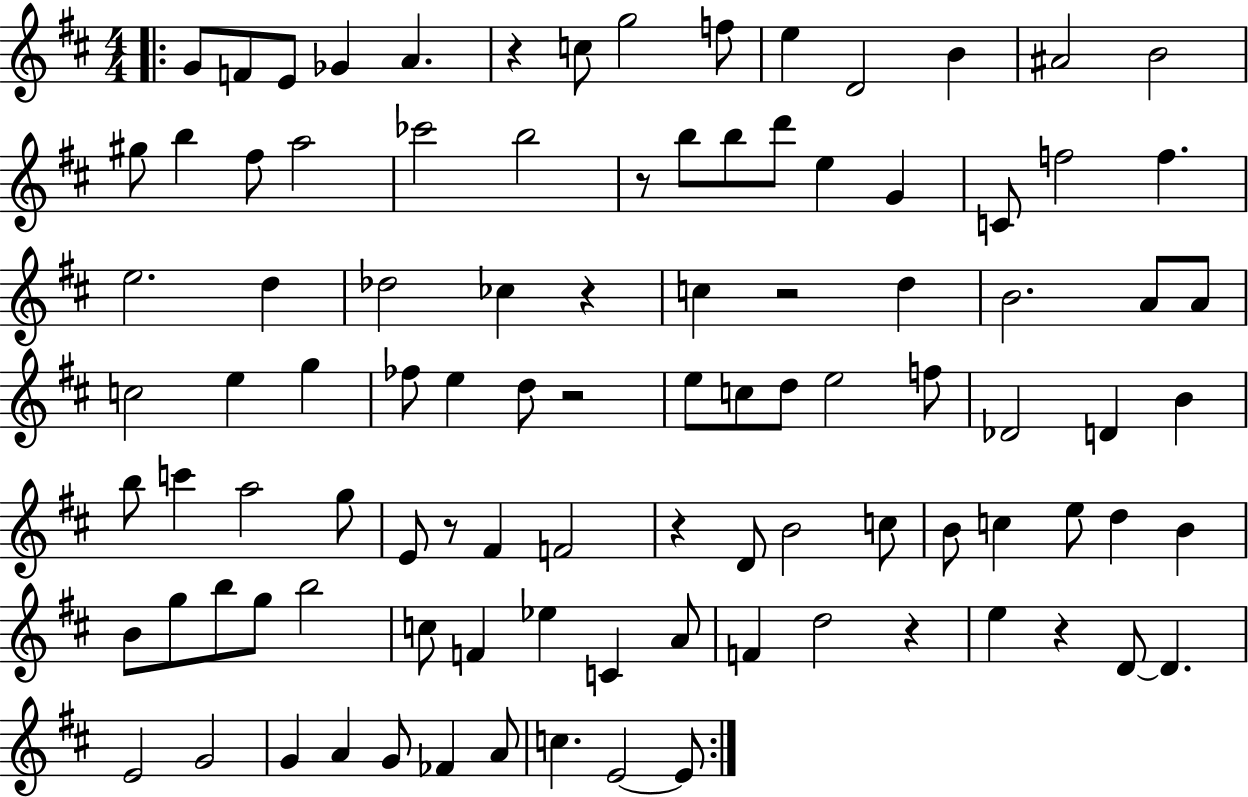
X:1
T:
M:4/4
L:1/8
K:D
|: G =F E _G2 A3 | z2 =c g4 =f | e2 D4 B2 | ^A4 B4 |
^g b2 f a4 | _c'4 b4 | z b b d' e2 G2 | =C =f4 =f3 |
e6 d2 | _d4 _c2 z2 | =c2 z4 d2 | B6 A A |
=c4 e2 g2 | _f e2 d z4 | e =c d e4 =f | _D4 =D2 B2 |
b =c'2 a4 g | E z F2 =F4 | z2 D B4 =c | B =c2 e d2 B2 |
B g b g b4 | =c =F2 _e2 =C2 A | =F2 d4 z2 | e2 z2 D- D3 |
E4 G4 | G2 A2 G _F2 A | =c3 E4- E :|